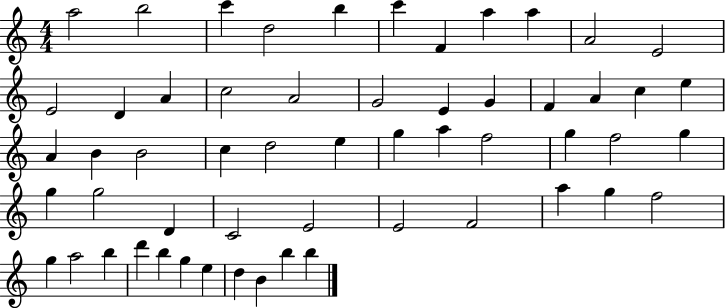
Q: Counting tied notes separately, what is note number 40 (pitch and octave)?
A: E4